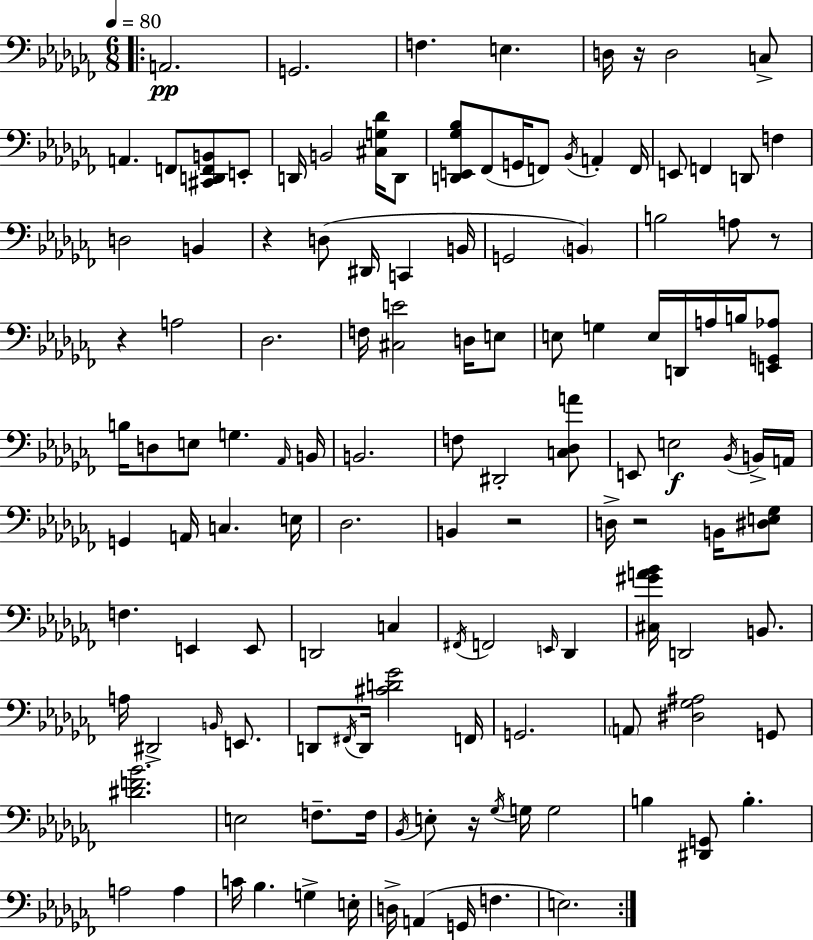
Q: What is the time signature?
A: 6/8